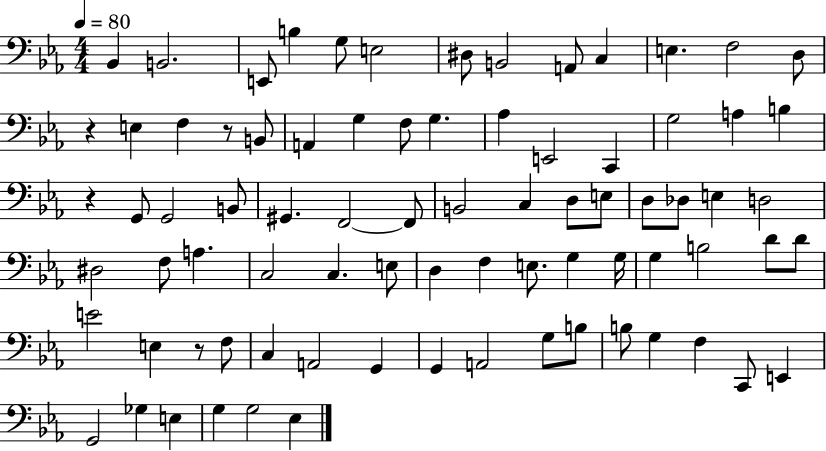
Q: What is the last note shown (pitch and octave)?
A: Eb3